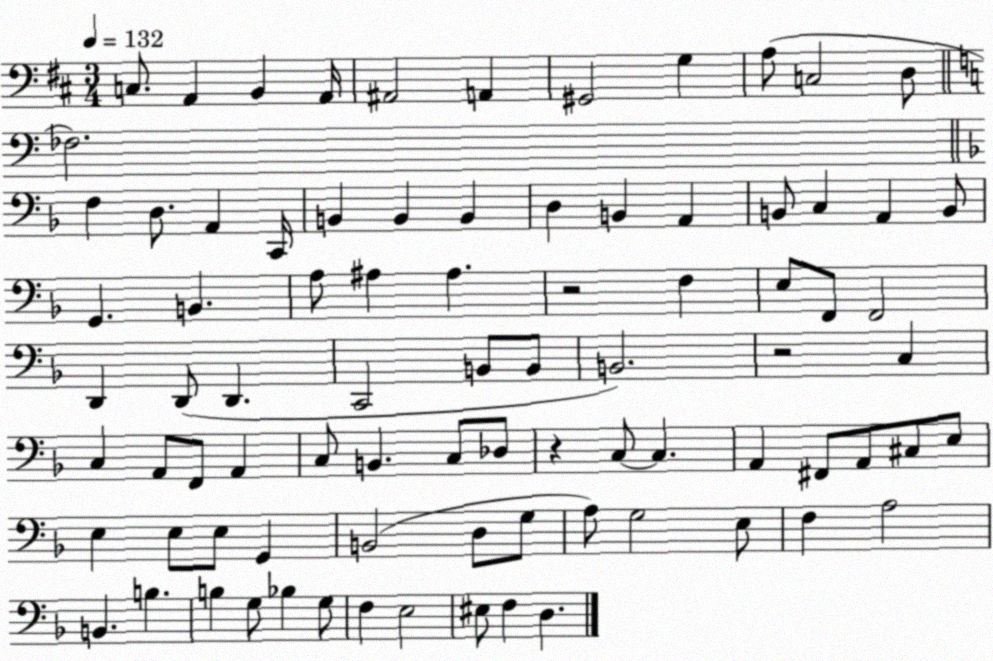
X:1
T:
M:3/4
L:1/8
Q:1/4=132
K:D clef=bass
=C,3/2 A,,2 B,,2 A,,/2 | ^A,,4 =A,,2 | ^G,,4 =G,2 | (A, =C,4 D, ||
K:Am clef=bass
_F,6) ||
K:F clef=bass
F,2 D,3/2 A,,2 C,,/2 | =B,,2 =B,,2 =B,,2 | D,2 =B,,2 A,,2 | =B,, C,2 A,,2 =B,, |
G,,3 =B,,3 | A, ^A,2 ^A,3 | z4 F,2 | E, F,, F,,4 |
D,,2 (D,, D,,3 | C,,4 =B,, =B,, | =B,,6) | z4 C,2 |
C,2 A,, F,, A,,2 | C, =B,,3 C, _D, | z2 C,- C,3 | A,,2 ^F,, A,, ^C, E, |
E,2 E, E, G,,2 | (=B,,4 D, G, | A,) G,4 E, | F,2 A,4 |
=B,,3 =B,3 | =B,2 G, _B,2 G, | F,2 E,4 | ^E, F,2 D,3 |]